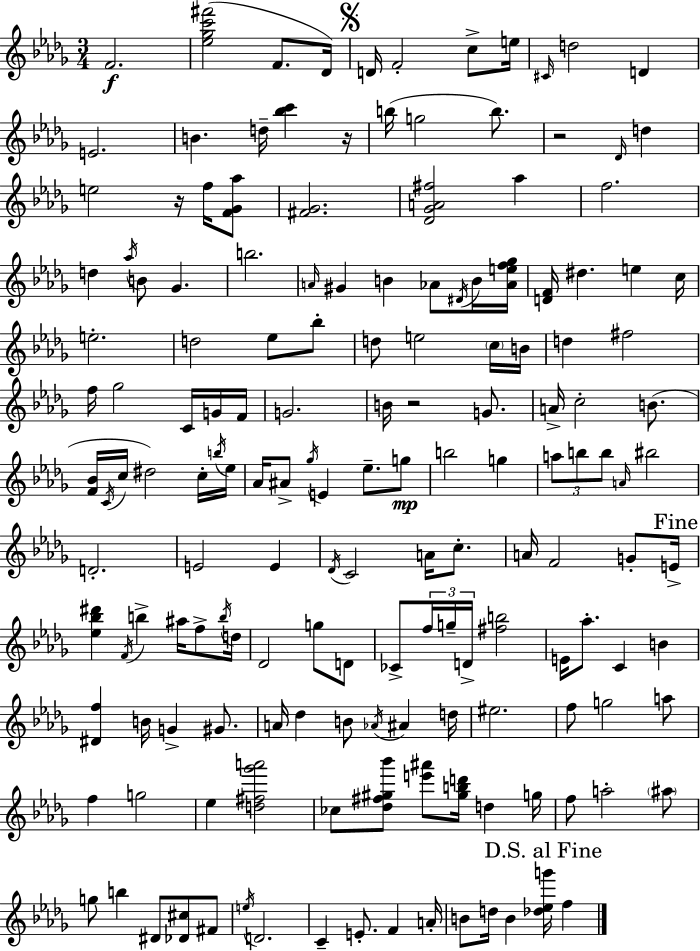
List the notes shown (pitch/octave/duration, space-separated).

F4/h. [Eb5,Gb5,C6,F#6]/h F4/e. Db4/s D4/s F4/h C5/e E5/s {C#4/s} D5/h D4/q E4/h. B4/q. D5/s [Bb5,C6]/q R/s B5/s G5/h B5/e. R/h {Db4/s} D5/q E5/h R/s F5/s [F4,Gb4,Ab5]/e [F#4,Gb4]/h. [Db4,Gb4,A4,F#5]/h Ab5/q F5/h. D5/q {Ab5/s} B4/e Gb4/q. B5/h. {A4/s} G#4/q B4/q Ab4/e {D#4/s} B4/s [Ab4,E5,F5,Gb5]/s [D4,F4]/s D#5/q. E5/q C5/s E5/h. D5/h Eb5/e Bb5/e D5/e E5/h C5/s B4/s D5/q F#5/h F5/s Gb5/h C4/s G4/s F4/s G4/h. B4/s R/h G4/e. A4/s C5/h B4/e. [F4,Bb4]/s {C4/s} C5/s D#5/h C5/s {B5/s} Eb5/s Ab4/s A#4/e {Gb5/s} E4/q Eb5/e. G5/e B5/h G5/q 3(A5/e B5/e B5/e) {A4/s} B#5/h D4/h. E4/h E4/q {Db4/s} C4/h A4/s C5/e. A4/s F4/h G4/e E4/s [Eb5,Bb5,D#6]/q {F4/s} B5/q A#5/s F5/e {B5/s} D5/s Db4/h G5/e D4/e Cb4/e 3(F5/s G5/s D4/s) [F#5,B5]/h E4/s Ab5/e. C4/q B4/q [D#4,F5]/q B4/s G4/q G#4/e. A4/s Db5/q B4/e {Ab4/s} A#4/q D5/s E#5/h. F5/e G5/h A5/e F5/q G5/h Eb5/q [D5,F#5,Gb6,A6]/h Cb5/e [Db5,F#5,G#5,Bb6]/e [E6,A#6]/e [G#5,B5,D6]/s D5/q G5/s F5/e A5/h A#5/e G5/e B5/q D#4/e [Db4,C#5]/e F#4/e {E5/s} D4/h. C4/q E4/e. F4/q A4/s B4/e D5/s B4/q [Db5,Eb5,G6]/s F5/q